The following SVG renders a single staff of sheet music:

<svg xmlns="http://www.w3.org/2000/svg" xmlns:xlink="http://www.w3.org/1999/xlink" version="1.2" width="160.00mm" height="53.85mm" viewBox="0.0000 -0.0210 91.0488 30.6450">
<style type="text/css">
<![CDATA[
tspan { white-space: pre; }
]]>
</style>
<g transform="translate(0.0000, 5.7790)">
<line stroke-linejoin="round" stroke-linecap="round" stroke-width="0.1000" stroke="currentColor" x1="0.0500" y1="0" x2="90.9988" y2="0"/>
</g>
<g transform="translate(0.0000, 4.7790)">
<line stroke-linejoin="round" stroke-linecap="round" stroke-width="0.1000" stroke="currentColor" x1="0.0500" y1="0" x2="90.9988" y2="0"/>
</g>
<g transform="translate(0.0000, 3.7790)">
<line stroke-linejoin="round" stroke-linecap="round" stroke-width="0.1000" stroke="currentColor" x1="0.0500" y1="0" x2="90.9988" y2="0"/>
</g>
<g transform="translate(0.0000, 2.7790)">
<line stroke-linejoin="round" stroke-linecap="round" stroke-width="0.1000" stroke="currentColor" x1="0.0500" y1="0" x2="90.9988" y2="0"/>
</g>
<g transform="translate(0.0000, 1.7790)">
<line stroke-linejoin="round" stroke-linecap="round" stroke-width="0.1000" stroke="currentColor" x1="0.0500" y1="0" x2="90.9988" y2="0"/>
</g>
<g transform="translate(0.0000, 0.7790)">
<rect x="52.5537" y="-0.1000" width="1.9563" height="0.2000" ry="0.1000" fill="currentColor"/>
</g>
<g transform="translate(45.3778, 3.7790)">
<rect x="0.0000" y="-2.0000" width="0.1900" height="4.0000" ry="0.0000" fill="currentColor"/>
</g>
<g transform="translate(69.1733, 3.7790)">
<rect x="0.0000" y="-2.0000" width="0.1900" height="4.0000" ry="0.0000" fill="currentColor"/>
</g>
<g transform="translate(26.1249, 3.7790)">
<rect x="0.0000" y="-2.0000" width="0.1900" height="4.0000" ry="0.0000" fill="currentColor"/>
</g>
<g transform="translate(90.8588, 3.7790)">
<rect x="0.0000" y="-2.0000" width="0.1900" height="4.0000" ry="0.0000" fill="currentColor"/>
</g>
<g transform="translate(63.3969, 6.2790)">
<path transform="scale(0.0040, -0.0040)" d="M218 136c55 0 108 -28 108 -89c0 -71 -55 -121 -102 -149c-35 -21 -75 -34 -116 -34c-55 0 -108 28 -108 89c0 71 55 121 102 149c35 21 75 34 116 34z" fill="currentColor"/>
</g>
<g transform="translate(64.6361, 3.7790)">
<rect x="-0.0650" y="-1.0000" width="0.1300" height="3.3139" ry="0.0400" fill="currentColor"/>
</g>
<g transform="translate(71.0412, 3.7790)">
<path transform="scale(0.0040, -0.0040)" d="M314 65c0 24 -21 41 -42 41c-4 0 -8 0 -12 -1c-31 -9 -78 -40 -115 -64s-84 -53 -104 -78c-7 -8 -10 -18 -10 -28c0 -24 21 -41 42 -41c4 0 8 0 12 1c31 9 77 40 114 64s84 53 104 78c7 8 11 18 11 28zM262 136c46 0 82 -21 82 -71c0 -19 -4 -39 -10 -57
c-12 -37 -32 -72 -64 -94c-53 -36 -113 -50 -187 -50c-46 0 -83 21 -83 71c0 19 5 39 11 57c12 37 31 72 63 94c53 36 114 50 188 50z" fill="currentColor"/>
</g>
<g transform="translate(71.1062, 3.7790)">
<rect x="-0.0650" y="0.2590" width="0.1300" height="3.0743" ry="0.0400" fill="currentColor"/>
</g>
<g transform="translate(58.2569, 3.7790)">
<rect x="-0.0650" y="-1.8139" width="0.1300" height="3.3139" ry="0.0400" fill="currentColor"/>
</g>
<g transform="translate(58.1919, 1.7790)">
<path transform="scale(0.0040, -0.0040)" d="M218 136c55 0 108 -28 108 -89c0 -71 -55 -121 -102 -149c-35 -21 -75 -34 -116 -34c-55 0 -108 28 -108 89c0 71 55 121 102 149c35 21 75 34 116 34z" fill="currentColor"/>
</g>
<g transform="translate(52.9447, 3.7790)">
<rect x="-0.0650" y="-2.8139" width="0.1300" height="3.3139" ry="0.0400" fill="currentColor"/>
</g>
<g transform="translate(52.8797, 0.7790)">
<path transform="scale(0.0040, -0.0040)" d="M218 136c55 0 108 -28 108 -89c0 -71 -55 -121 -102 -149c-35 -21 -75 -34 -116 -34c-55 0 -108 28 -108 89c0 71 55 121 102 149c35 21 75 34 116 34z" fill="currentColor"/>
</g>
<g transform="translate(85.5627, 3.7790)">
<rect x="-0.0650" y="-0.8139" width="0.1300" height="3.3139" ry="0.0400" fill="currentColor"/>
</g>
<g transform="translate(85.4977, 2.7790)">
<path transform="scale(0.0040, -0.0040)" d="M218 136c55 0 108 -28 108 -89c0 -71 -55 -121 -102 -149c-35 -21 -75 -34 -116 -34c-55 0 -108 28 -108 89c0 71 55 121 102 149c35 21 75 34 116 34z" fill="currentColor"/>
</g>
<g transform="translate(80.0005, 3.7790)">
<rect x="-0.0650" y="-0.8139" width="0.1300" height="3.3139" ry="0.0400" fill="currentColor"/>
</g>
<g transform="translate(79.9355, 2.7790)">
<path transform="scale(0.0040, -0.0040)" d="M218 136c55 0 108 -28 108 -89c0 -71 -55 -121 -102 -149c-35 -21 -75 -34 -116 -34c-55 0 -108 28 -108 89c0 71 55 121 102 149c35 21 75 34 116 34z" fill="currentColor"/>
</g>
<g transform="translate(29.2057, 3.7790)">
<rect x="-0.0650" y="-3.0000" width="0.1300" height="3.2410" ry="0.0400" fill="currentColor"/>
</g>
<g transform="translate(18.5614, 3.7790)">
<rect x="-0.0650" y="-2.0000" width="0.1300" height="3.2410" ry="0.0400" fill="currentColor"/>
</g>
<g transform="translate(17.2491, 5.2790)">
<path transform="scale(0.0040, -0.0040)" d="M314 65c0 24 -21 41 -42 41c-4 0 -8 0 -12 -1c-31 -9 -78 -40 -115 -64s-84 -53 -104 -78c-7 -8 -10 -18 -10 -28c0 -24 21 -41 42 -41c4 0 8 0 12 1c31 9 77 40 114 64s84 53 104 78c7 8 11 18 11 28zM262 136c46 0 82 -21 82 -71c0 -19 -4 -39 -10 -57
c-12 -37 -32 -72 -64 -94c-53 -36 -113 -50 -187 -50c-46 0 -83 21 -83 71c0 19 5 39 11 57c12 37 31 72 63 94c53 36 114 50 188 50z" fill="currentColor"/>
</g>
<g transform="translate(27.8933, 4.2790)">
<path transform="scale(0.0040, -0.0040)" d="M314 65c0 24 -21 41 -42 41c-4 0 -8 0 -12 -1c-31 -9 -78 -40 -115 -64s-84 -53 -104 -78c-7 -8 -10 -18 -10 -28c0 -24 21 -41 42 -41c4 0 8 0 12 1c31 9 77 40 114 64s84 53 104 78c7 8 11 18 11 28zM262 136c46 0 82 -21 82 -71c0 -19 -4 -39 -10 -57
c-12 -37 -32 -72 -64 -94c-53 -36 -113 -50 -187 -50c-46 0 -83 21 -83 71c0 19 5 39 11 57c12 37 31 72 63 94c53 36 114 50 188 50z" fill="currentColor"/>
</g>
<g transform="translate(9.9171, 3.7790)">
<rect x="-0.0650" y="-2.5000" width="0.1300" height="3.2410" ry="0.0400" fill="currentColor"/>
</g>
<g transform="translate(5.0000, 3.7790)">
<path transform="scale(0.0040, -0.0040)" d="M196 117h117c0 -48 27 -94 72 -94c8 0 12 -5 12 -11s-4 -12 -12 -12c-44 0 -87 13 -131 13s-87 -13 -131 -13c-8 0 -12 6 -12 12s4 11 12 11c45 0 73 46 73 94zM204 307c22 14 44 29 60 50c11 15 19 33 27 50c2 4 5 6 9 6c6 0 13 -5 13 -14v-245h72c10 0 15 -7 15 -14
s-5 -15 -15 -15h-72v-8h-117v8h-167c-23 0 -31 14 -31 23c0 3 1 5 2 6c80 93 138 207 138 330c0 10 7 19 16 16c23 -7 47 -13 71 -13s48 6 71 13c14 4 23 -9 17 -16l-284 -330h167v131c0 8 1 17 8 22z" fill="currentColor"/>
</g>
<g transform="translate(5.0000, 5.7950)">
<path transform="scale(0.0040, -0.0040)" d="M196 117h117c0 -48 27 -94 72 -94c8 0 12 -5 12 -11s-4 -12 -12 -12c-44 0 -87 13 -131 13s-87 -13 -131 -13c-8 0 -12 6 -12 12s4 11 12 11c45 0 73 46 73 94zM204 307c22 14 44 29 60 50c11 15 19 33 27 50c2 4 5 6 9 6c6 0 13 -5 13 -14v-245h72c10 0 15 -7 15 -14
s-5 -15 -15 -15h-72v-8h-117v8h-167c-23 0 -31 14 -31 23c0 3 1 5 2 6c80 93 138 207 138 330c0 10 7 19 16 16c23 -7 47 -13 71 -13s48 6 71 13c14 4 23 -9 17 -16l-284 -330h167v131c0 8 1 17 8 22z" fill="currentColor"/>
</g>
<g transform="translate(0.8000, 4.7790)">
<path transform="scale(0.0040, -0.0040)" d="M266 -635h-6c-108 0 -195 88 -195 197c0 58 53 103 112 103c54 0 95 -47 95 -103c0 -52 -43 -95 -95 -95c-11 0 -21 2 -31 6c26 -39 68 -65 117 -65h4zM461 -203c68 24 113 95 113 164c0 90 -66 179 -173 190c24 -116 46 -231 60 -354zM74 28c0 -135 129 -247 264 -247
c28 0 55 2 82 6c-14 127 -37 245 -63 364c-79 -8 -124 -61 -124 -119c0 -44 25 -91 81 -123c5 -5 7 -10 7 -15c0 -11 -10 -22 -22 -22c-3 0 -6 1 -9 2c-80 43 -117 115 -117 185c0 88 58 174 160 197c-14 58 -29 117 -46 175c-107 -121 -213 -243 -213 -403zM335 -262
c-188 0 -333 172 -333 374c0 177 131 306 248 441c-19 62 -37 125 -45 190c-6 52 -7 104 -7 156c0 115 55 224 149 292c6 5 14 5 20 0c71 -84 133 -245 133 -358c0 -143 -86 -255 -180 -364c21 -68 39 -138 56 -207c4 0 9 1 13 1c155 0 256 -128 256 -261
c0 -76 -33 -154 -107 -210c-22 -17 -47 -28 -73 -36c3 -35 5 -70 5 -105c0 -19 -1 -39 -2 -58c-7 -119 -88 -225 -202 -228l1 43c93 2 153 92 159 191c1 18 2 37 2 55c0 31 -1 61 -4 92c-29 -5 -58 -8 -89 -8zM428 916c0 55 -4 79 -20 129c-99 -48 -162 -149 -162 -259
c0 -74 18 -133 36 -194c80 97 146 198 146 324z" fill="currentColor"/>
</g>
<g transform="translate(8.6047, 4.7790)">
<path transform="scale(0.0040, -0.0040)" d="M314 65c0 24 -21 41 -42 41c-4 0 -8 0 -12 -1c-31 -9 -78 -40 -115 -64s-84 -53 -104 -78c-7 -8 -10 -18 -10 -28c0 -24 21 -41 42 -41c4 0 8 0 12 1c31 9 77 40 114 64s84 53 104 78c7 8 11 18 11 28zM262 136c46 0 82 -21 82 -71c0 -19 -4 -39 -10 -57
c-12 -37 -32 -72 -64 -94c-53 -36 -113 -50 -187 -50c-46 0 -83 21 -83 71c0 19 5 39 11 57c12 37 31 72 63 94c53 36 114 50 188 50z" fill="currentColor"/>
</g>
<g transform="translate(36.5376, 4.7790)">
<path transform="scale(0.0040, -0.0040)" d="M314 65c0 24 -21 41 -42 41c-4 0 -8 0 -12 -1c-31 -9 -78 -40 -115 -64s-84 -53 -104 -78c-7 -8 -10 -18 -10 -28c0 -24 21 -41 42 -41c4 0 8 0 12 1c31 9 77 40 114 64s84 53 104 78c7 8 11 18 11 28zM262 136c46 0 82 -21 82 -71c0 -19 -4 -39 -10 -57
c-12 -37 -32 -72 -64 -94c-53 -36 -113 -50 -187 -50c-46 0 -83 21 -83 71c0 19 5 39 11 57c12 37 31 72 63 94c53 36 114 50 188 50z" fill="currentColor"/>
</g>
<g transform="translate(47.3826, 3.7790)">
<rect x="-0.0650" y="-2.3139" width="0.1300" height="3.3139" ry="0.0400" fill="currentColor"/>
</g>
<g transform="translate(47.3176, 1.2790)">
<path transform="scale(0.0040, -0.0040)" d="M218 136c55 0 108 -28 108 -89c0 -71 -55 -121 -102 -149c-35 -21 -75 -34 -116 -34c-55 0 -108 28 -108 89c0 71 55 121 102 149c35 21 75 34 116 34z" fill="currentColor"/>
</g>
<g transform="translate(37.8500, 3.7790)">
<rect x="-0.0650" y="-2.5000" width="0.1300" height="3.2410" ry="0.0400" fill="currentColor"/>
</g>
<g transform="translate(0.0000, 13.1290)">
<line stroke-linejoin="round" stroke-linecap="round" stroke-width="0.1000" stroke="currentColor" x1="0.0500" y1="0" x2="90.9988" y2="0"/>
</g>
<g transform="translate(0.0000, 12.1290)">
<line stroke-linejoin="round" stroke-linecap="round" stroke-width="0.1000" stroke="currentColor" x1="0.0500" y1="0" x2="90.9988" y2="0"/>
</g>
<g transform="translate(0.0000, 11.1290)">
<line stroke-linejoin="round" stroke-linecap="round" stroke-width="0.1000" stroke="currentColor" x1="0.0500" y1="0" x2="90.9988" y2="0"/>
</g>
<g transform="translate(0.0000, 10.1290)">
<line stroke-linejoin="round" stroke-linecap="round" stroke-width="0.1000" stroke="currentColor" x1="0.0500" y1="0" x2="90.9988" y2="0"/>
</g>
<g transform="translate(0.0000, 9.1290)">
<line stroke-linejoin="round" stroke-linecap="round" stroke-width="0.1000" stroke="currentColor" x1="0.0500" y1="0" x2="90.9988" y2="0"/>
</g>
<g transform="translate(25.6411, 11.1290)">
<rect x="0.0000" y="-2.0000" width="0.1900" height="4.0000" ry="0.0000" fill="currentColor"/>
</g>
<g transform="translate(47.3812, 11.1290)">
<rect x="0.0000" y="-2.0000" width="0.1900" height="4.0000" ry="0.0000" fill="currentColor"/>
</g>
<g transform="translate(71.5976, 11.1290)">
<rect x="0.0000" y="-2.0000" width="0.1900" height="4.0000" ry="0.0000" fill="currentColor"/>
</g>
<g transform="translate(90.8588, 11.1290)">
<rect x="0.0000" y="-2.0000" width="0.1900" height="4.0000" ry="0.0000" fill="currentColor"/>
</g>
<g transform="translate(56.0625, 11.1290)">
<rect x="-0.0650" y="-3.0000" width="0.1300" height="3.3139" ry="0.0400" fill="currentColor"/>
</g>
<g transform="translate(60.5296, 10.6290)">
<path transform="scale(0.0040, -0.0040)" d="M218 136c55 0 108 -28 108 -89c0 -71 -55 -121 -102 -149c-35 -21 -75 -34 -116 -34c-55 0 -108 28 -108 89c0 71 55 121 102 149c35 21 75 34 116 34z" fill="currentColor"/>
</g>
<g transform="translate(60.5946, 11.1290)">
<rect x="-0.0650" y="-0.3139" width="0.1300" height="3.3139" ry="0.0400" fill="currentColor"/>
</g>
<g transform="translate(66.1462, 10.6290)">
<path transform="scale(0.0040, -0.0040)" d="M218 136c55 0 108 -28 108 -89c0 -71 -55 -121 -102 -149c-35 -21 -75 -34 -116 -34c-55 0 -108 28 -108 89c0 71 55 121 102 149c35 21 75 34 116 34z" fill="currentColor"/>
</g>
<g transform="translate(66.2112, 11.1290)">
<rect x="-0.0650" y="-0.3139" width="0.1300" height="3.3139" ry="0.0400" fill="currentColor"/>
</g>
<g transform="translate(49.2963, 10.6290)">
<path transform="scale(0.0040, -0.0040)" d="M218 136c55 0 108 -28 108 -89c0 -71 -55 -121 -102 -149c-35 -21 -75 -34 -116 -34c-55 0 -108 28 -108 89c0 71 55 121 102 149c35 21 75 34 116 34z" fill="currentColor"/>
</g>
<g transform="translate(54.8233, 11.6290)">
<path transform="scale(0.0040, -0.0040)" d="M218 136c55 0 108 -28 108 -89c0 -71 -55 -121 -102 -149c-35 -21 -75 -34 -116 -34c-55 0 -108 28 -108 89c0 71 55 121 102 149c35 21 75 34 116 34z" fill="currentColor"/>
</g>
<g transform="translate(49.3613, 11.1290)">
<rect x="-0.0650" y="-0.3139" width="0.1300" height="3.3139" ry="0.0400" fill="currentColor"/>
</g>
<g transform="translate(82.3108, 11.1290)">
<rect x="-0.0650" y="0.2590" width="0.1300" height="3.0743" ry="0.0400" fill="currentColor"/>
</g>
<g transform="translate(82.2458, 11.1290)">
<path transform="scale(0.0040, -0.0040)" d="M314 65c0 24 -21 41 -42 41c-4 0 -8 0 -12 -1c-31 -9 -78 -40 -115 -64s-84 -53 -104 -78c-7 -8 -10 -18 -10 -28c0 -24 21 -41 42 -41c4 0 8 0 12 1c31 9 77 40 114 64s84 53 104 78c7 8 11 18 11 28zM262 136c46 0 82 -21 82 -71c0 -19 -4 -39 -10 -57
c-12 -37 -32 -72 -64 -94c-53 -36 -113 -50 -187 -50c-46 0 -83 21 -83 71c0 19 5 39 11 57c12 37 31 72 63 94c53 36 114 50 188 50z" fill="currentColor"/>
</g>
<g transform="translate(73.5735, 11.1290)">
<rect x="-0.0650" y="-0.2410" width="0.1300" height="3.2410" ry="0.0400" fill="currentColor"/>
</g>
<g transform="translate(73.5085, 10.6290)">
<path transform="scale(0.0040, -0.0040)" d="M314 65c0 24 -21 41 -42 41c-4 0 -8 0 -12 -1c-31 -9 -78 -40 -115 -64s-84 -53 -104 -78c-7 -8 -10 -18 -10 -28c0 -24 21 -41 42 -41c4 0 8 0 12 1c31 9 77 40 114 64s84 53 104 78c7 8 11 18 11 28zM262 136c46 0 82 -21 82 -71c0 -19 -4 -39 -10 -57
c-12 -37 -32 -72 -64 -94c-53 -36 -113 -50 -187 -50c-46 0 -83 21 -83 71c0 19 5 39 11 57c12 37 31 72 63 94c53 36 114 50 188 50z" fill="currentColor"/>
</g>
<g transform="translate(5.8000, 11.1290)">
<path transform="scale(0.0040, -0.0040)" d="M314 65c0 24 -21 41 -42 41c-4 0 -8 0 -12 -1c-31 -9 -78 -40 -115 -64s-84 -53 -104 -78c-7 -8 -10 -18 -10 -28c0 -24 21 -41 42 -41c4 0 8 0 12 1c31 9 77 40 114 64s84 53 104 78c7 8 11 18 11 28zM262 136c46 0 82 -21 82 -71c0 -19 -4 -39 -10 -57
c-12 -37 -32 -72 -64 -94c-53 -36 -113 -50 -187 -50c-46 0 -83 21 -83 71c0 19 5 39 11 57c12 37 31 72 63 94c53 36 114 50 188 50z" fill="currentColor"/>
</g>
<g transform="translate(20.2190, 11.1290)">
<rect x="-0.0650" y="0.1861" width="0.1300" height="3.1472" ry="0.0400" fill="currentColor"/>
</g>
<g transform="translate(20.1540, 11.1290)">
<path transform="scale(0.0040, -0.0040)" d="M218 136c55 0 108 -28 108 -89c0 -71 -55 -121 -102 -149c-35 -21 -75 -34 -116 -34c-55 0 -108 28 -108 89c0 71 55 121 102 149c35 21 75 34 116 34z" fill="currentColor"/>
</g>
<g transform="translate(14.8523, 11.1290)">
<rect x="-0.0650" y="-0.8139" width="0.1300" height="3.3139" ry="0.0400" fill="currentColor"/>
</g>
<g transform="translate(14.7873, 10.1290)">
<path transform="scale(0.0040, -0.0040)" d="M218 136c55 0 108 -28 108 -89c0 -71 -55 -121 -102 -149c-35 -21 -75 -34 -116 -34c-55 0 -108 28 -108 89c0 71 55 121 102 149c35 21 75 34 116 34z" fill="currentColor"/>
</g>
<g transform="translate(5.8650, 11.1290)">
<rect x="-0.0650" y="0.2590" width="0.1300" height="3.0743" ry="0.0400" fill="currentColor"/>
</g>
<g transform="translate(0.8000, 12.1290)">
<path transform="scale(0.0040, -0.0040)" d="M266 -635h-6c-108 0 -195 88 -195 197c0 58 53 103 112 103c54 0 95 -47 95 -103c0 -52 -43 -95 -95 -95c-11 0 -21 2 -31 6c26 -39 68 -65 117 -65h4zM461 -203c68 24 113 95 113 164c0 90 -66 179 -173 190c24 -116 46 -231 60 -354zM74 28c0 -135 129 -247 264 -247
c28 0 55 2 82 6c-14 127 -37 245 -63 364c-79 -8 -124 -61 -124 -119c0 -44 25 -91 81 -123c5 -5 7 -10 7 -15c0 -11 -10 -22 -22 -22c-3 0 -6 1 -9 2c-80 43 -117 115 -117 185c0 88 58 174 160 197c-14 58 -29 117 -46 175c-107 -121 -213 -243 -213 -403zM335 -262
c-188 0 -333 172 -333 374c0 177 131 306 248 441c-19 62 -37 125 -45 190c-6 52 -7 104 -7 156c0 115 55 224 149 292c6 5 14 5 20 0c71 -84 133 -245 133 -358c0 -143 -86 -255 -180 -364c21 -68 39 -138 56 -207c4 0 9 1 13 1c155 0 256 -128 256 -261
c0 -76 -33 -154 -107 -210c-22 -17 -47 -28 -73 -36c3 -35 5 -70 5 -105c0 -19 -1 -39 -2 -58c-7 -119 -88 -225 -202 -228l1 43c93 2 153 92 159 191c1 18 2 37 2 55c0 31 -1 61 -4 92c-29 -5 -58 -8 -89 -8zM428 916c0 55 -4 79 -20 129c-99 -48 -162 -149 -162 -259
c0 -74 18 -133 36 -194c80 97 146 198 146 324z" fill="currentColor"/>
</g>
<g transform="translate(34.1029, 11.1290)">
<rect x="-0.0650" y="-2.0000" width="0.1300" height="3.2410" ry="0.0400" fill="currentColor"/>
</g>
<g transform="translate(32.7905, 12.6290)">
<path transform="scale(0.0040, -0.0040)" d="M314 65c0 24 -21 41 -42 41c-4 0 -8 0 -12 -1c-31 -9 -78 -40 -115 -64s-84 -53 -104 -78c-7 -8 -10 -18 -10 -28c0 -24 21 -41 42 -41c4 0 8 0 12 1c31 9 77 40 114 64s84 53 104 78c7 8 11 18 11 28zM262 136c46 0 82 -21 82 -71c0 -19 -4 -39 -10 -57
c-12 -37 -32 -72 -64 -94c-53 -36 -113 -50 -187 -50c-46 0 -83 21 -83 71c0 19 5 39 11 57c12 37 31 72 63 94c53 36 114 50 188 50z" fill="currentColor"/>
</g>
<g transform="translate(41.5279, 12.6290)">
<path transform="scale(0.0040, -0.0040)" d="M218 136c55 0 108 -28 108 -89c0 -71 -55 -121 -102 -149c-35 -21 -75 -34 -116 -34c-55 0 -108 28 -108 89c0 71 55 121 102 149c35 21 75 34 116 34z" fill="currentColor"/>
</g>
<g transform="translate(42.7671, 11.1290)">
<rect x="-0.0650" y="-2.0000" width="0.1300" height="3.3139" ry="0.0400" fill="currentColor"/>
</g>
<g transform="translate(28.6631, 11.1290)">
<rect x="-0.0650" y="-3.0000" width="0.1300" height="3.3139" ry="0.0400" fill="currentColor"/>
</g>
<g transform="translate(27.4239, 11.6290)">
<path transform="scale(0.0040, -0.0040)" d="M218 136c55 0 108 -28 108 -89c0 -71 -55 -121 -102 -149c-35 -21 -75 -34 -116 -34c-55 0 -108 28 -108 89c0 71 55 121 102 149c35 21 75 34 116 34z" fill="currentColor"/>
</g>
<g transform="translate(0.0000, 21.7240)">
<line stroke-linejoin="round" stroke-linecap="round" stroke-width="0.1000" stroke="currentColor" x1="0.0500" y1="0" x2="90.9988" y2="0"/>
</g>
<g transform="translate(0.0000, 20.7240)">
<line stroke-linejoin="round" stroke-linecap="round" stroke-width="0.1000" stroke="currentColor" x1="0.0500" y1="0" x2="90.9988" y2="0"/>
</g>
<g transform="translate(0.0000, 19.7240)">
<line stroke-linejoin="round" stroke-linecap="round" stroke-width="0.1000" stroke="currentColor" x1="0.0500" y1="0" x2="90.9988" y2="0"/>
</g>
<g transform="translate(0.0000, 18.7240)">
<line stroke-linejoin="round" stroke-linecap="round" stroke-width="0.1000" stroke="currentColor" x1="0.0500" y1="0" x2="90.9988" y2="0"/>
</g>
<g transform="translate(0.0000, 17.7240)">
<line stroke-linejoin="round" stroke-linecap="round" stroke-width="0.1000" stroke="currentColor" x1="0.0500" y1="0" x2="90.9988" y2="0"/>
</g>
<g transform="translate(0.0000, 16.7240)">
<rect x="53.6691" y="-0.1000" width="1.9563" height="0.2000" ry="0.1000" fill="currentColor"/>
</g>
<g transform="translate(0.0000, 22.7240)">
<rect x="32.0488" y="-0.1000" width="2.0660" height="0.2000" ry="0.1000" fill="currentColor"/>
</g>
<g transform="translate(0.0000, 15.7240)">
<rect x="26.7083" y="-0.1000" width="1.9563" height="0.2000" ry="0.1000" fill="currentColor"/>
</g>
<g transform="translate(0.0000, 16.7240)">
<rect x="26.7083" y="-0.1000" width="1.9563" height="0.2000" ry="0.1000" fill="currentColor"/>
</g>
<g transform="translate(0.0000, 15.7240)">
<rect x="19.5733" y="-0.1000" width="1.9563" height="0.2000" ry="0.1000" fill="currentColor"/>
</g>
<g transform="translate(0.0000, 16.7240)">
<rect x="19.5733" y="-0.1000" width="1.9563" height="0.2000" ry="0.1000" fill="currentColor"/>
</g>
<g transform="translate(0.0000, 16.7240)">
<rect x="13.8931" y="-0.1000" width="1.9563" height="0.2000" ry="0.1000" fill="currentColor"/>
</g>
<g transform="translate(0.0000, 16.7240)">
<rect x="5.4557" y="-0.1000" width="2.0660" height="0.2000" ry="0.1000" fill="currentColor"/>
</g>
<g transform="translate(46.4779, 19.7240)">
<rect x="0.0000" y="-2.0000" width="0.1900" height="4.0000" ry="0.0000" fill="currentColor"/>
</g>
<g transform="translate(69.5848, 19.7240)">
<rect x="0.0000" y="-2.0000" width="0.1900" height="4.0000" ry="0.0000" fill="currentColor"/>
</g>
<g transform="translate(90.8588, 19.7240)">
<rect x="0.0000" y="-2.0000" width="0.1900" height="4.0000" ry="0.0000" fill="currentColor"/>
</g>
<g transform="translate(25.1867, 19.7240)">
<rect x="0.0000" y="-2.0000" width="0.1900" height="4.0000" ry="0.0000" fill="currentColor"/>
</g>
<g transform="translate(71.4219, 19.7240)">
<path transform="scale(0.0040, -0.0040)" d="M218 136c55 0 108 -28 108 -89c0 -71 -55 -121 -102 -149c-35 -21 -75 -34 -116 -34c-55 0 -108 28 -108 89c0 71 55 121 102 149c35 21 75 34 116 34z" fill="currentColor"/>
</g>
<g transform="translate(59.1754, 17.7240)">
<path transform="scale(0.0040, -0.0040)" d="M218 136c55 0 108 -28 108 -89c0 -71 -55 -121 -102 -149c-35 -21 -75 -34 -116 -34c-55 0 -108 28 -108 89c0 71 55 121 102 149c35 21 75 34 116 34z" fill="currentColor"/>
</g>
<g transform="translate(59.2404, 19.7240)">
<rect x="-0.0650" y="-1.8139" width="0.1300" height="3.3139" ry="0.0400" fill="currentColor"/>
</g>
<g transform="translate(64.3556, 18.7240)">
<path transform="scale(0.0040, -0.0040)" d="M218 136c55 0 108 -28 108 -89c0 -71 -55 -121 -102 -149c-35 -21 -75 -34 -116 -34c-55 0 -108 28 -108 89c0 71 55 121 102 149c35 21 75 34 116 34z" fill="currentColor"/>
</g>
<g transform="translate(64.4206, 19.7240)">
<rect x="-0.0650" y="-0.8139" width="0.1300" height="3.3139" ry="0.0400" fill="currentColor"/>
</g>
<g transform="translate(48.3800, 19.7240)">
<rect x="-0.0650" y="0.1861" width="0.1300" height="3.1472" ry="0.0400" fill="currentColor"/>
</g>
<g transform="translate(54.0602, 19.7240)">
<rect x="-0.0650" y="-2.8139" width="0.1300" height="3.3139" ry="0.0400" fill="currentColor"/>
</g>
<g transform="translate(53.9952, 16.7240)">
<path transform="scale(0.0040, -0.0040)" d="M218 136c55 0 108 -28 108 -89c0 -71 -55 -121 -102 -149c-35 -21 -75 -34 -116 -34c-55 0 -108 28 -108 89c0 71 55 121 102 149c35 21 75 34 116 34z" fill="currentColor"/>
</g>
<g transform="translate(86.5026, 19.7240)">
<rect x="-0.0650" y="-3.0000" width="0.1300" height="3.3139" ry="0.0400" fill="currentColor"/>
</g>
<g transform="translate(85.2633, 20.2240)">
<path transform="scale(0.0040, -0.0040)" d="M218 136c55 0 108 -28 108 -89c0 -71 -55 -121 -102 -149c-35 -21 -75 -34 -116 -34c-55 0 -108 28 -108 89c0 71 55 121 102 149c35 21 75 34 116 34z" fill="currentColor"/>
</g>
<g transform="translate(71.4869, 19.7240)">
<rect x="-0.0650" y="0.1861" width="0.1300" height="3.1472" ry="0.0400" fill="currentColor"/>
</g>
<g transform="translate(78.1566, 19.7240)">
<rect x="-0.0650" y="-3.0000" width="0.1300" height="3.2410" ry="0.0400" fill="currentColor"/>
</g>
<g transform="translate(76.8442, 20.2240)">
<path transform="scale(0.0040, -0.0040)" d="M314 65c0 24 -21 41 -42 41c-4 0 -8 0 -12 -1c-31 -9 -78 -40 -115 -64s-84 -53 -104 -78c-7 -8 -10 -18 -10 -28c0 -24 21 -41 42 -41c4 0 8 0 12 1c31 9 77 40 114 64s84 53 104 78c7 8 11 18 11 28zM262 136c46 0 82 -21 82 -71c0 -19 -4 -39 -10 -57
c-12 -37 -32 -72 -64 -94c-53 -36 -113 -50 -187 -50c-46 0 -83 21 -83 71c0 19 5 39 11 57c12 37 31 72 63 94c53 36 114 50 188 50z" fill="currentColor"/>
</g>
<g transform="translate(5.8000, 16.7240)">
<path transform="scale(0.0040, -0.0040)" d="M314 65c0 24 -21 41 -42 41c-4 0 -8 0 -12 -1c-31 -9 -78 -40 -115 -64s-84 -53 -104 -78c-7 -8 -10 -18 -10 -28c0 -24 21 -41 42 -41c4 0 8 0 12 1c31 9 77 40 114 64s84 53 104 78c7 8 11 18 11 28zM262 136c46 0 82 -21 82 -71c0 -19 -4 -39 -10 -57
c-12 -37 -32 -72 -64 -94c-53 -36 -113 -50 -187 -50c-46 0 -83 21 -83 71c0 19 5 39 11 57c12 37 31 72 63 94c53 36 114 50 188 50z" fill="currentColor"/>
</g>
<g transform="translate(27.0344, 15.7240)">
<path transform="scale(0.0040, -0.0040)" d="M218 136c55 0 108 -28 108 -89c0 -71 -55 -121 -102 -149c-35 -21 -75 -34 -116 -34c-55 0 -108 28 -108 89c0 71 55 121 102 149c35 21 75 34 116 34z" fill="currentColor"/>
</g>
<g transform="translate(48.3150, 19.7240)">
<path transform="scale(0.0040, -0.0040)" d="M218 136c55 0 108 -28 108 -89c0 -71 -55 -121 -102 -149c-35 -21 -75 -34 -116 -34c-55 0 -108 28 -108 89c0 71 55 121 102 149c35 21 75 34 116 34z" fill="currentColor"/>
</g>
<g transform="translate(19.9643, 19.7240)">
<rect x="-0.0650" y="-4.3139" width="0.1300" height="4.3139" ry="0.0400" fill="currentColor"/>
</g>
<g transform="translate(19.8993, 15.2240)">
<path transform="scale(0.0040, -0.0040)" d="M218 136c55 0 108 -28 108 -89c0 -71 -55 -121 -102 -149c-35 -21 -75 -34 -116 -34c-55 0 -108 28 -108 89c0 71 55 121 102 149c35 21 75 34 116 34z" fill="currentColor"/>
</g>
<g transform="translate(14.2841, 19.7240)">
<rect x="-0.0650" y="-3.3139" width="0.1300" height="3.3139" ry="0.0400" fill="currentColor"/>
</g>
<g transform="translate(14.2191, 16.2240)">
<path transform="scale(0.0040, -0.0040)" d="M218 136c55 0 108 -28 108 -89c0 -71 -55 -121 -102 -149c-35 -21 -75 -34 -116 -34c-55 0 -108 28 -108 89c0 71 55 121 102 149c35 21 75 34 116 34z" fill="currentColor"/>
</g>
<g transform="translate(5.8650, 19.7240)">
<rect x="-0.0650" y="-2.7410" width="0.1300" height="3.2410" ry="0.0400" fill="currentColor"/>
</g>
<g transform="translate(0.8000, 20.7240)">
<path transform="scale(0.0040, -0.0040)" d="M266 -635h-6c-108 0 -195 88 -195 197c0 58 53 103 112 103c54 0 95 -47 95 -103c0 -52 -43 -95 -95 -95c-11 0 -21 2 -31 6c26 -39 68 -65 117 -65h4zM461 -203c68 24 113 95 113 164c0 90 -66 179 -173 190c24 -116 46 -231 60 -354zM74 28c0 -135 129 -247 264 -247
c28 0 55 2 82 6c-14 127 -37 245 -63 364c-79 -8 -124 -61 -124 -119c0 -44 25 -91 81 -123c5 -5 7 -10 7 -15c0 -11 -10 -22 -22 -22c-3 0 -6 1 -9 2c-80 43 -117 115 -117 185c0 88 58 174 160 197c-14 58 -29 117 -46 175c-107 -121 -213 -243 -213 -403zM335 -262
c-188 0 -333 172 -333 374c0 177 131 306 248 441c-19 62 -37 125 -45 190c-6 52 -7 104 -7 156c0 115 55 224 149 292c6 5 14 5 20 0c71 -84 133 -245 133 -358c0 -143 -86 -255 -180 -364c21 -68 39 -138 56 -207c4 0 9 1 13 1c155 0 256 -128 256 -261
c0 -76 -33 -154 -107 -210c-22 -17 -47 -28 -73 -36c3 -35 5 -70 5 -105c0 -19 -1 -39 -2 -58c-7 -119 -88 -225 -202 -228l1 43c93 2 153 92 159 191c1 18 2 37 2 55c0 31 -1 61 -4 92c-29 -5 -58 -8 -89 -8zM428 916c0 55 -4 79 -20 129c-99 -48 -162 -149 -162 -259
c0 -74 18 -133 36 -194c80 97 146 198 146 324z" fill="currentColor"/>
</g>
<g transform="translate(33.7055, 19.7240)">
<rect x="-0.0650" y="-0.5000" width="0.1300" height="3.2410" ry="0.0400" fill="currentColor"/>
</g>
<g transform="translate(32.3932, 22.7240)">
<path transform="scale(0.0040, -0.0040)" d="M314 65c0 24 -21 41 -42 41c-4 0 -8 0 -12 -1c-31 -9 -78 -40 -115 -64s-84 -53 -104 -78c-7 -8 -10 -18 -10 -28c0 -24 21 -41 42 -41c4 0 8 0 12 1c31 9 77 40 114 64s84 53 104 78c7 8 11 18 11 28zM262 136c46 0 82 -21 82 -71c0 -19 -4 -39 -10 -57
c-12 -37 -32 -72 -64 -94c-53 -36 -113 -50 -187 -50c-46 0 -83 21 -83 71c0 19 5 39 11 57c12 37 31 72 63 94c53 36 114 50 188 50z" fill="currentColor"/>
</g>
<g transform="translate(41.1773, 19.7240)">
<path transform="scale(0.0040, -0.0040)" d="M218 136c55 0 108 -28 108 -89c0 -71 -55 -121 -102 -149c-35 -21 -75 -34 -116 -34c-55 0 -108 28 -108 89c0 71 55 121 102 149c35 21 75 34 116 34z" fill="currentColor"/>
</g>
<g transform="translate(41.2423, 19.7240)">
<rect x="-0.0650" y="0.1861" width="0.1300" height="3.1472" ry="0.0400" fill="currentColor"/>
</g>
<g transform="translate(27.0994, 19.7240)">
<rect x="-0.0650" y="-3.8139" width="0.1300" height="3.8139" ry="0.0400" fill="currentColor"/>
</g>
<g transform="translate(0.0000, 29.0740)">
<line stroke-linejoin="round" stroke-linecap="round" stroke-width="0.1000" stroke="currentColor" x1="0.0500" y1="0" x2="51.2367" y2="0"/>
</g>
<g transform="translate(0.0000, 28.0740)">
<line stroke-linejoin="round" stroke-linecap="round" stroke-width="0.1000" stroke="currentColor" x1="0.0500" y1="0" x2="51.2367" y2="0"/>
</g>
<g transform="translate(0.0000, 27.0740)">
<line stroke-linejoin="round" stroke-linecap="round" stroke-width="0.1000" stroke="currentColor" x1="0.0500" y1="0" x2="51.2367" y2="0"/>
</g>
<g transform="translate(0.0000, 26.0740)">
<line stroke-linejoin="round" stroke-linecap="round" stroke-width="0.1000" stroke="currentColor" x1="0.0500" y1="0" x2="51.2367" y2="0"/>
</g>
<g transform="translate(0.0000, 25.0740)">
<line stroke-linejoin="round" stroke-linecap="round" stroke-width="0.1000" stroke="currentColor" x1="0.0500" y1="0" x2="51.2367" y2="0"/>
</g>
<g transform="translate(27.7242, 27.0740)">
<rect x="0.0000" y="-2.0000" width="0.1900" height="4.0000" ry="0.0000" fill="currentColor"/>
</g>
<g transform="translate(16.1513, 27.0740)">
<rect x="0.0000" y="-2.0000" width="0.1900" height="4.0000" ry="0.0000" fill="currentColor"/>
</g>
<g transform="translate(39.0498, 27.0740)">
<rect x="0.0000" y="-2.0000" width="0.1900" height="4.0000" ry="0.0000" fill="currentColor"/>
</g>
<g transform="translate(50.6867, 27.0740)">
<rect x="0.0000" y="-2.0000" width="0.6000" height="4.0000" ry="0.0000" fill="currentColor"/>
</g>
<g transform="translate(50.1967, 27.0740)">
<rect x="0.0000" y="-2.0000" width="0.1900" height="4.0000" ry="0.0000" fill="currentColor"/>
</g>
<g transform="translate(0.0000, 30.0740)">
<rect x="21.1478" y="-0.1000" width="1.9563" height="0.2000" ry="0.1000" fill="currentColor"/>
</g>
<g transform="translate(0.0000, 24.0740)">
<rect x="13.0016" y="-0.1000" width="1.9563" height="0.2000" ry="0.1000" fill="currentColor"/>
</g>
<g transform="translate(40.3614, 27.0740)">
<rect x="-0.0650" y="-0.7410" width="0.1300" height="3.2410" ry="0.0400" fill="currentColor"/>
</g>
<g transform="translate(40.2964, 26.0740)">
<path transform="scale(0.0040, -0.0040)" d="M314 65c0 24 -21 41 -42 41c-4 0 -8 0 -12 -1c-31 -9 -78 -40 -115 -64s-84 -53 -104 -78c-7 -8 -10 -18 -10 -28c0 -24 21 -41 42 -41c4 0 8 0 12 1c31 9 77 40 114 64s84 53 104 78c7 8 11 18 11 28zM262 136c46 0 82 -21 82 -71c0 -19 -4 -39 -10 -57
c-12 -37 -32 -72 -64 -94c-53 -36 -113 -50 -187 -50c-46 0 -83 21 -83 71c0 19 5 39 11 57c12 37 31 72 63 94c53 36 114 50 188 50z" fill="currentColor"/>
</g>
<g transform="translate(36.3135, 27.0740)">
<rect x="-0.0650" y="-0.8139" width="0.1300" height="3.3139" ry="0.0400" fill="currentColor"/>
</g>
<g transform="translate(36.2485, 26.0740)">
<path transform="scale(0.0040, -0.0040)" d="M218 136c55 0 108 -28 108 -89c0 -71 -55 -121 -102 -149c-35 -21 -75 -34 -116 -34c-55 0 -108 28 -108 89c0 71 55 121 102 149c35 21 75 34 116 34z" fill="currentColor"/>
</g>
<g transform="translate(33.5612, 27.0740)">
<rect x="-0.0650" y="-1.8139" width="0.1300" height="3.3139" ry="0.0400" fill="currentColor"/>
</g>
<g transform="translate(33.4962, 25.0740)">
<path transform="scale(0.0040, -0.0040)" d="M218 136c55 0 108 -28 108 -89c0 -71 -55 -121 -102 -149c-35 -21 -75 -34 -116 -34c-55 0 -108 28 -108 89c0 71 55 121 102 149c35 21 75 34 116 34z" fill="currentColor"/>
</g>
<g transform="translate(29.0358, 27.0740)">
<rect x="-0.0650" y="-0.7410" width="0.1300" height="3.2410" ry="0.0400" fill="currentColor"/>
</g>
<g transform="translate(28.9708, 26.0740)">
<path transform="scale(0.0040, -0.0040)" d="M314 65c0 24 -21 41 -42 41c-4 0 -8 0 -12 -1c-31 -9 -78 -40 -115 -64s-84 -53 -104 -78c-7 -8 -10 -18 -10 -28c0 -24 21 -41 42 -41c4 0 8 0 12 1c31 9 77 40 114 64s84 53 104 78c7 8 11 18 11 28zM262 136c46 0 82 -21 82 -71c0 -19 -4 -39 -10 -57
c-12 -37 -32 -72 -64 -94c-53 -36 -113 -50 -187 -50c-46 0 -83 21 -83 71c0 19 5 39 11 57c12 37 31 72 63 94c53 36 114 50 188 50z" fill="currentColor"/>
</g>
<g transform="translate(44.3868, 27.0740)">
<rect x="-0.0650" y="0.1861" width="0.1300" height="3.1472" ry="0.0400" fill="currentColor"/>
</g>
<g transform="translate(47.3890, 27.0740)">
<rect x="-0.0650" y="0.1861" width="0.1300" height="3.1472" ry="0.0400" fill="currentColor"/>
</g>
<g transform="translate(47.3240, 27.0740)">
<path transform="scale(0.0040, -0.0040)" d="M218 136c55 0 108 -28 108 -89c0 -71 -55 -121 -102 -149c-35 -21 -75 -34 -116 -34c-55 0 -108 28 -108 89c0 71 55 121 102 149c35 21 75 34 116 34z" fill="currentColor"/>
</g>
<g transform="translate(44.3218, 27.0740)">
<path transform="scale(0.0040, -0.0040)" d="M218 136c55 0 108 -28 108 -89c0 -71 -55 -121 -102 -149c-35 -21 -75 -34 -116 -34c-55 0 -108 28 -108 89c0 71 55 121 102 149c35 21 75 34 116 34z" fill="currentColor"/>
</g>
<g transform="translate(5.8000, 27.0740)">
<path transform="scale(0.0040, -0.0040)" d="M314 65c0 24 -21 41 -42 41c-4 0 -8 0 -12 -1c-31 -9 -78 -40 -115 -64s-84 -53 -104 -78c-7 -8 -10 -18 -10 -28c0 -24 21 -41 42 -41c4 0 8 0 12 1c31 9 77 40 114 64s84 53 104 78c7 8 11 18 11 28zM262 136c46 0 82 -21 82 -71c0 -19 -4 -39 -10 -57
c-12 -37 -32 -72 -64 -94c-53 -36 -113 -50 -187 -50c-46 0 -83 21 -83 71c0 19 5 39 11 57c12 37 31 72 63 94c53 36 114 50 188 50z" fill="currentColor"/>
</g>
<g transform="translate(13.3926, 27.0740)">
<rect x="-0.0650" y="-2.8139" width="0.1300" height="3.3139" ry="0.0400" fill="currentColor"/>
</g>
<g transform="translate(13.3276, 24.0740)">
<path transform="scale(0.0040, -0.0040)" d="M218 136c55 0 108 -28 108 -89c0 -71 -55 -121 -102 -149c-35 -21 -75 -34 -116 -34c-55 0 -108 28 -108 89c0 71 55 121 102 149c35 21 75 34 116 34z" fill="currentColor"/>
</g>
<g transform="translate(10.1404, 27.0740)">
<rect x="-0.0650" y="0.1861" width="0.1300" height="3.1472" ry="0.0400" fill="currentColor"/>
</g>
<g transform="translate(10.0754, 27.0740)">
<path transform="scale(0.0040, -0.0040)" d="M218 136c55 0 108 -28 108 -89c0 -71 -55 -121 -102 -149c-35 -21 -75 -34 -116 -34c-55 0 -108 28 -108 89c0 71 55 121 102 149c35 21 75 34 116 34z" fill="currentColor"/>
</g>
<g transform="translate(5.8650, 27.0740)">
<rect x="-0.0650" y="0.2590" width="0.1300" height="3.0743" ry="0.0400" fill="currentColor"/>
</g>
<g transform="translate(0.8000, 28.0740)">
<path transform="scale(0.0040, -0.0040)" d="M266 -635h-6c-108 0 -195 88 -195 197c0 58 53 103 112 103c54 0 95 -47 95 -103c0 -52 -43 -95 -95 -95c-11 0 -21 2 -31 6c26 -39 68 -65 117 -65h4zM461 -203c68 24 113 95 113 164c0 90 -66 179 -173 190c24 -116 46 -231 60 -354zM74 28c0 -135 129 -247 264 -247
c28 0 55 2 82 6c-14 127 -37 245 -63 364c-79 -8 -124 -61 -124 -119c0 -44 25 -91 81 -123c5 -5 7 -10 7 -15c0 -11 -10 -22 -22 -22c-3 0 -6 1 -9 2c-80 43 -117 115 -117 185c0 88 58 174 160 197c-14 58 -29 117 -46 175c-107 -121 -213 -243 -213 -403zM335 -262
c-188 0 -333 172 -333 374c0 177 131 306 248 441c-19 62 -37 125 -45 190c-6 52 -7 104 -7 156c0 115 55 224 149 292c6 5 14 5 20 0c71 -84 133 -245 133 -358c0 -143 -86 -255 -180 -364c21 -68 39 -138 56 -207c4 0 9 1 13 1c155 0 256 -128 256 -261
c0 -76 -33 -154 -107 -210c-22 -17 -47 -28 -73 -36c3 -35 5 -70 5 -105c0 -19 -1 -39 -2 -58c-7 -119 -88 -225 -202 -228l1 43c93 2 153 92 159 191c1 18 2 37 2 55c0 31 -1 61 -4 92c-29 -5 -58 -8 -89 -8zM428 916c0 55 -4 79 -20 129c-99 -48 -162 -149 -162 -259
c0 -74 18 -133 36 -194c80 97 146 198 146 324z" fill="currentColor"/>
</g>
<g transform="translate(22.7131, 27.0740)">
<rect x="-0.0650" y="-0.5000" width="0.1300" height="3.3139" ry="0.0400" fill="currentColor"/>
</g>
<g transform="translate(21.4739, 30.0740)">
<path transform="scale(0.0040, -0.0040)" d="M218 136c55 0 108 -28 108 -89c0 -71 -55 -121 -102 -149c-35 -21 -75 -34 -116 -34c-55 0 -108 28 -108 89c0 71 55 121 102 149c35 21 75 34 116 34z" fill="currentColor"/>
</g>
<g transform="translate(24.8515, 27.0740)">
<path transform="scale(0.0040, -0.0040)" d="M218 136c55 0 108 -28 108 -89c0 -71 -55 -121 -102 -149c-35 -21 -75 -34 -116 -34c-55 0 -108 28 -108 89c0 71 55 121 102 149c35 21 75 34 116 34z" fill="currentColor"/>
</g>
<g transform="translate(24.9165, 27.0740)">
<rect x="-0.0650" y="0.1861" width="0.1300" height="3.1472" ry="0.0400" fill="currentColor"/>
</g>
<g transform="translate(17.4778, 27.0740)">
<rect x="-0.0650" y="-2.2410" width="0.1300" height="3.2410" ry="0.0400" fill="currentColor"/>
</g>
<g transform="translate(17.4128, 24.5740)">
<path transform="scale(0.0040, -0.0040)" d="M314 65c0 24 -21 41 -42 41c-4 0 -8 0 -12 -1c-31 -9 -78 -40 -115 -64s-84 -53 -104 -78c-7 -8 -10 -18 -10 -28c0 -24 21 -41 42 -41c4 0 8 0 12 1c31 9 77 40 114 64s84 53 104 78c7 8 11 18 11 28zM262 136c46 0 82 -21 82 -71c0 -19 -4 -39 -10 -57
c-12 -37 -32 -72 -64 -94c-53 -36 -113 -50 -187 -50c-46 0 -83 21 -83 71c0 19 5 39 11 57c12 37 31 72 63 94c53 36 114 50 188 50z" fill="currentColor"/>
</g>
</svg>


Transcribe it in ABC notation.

X:1
T:
M:4/4
L:1/8
K:C
G4 F4 | A4 G4 | g2 a2 f2 D2 | B4 d2 d2 |
B4 d2 B2 | A2 F4 F2 | c2 A2 c2 c2 | c4 B4 |
a4 b2 d'2 | c'2 C4 B2 | B2 a2 f2 d2 | B2 A4 A2 |
B4 B2 a2 | g4 C2 B2 | d4 f2 d2 | d4 B2 B2 |]